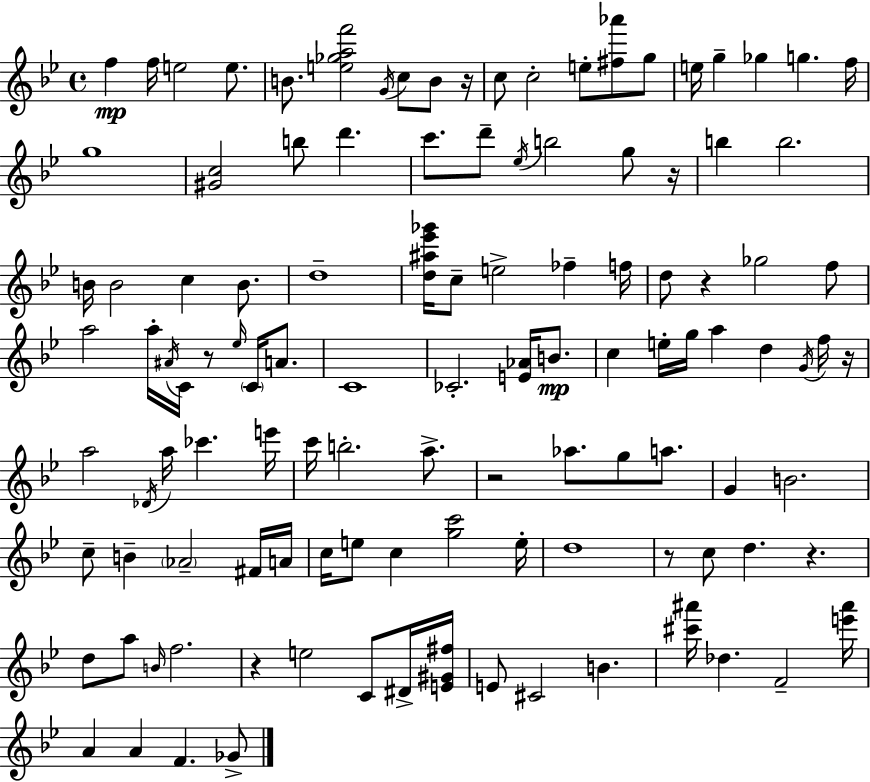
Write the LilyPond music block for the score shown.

{
  \clef treble
  \time 4/4
  \defaultTimeSignature
  \key bes \major
  f''4\mp f''16 e''2 e''8. | b'8. <e'' ges'' a'' f'''>2 \acciaccatura { g'16 } c''8 b'8 r16 | c''8 c''2-. e''8-. <fis'' aes'''>8 g''8 | e''16 g''4-- ges''4 g''4. f''16 | \break g''1 | <gis' c''>2 b''8 d'''4. | c'''8. d'''8-- \acciaccatura { ees''16 } b''2 g''8 r16 | b''4 b''2. | \break b'16 b'2 c''4 b'8. | d''1-- | <d'' ais'' ees''' ges'''>16 c''8-- e''2-> fes''4-- f''16 | d''8 r4 ges''2 f''8 | \break a''2 a''16-. \acciaccatura { ais'16 } c'16 r8 \grace { ees''16 } \parenthesize c'16 a'8. | c'1 | ces'2.-. <e' aes'>16 b'8.\mp | c''4 e''16-. g''16 a''4 d''4 \acciaccatura { g'16 } f''16 r16 | \break a''2 \acciaccatura { des'16 } a''16 ces'''4. e'''16 | c'''16 b''2.-. a''8.-> | r2 aes''8. g''8 a''8. | g'4 b'2. | \break c''8-- b'4-- \parenthesize aes'2-- fis'16 a'16 | c''16 e''8 c''4 <g'' c'''>2 e''16-. | d''1 | r8 c''8 d''4. r4. | \break d''8 a''8 \grace { b'16 } f''2. | r4 e''2 c'8 dis'16-> <e' gis' fis''>16 | e'8 cis'2 b'4. | <cis''' ais'''>16 des''4. f'2-- <e''' ais'''>16 | \break a'4 a'4 f'4. ges'8-> | \bar "|."
}